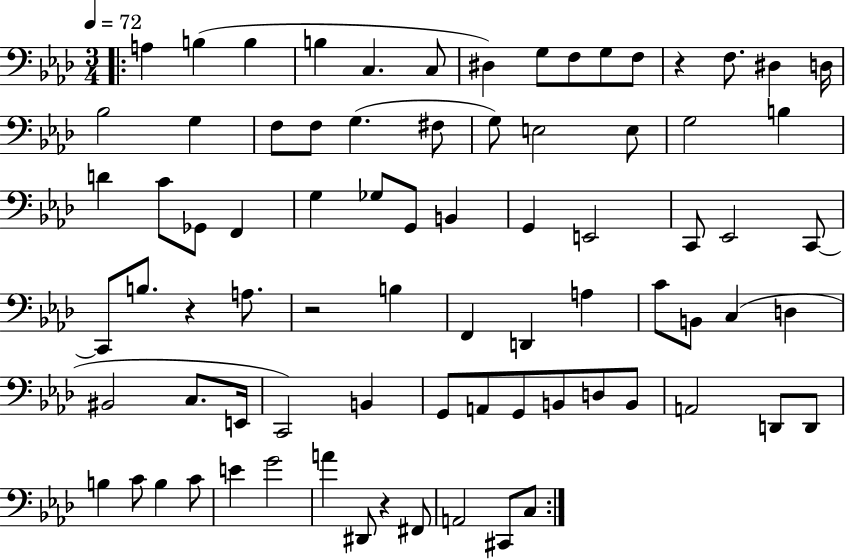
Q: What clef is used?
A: bass